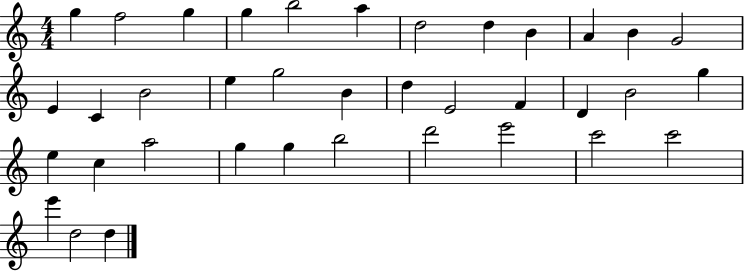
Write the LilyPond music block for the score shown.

{
  \clef treble
  \numericTimeSignature
  \time 4/4
  \key c \major
  g''4 f''2 g''4 | g''4 b''2 a''4 | d''2 d''4 b'4 | a'4 b'4 g'2 | \break e'4 c'4 b'2 | e''4 g''2 b'4 | d''4 e'2 f'4 | d'4 b'2 g''4 | \break e''4 c''4 a''2 | g''4 g''4 b''2 | d'''2 e'''2 | c'''2 c'''2 | \break e'''4 d''2 d''4 | \bar "|."
}